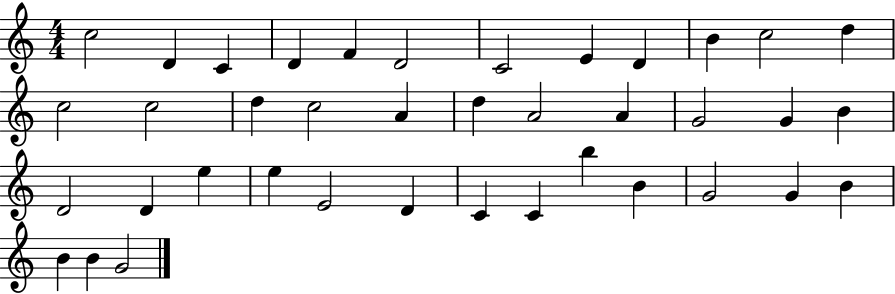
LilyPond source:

{
  \clef treble
  \numericTimeSignature
  \time 4/4
  \key c \major
  c''2 d'4 c'4 | d'4 f'4 d'2 | c'2 e'4 d'4 | b'4 c''2 d''4 | \break c''2 c''2 | d''4 c''2 a'4 | d''4 a'2 a'4 | g'2 g'4 b'4 | \break d'2 d'4 e''4 | e''4 e'2 d'4 | c'4 c'4 b''4 b'4 | g'2 g'4 b'4 | \break b'4 b'4 g'2 | \bar "|."
}